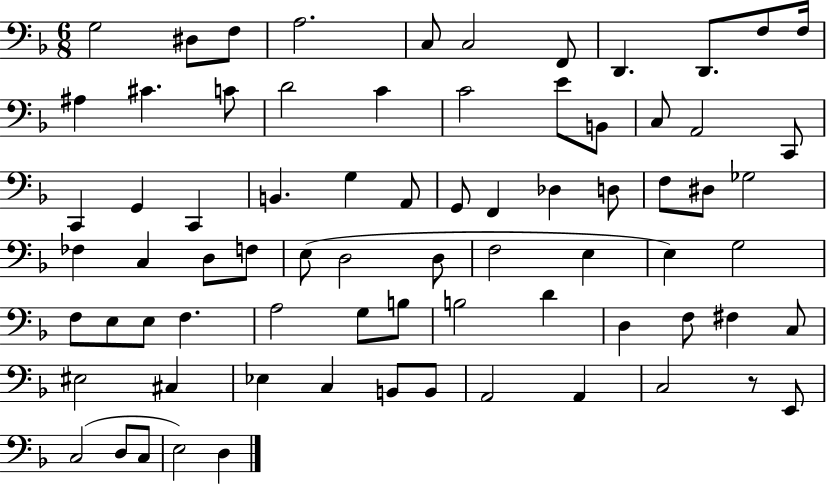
X:1
T:
M:6/8
L:1/8
K:F clef=bass
G,4 ^D, F, | A,6 | C, C,4 F,, | D,,3 D,,3/2 F, F,/2 |
^A,2 ^C3 =C | D4 C2 | C4 E =B,, | C, A,,4 C,, |
C,,2 G,,2 C,,2 | =B,,3 G,2 A,, | G,, F,,2 _D,2 =D, | F, ^D, _G,4 |
_F,2 C,2 D, =F, | (E, D,4 D, | F,4 E,2 | E,2) G,4 |
F, E, E, F,3 | A,4 G, =B, | =B,4 D2 | D,2 F, ^F,2 C, |
^E,4 ^C,2 | _E,2 C,2 =B,, =B,, | A,,4 A,,2 | C,4 z E,, |
(C,4 D, C, | E,4) D,2 |]